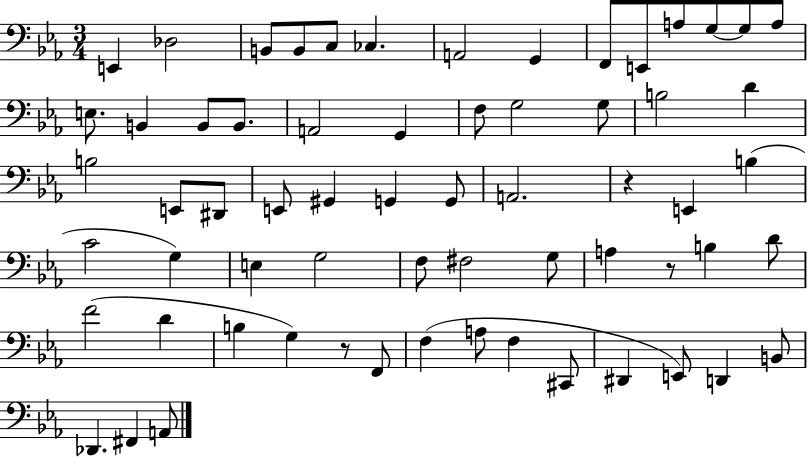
X:1
T:
M:3/4
L:1/8
K:Eb clef=bass
=E,,2 _D,4 | =B,, =B,, C, _C,3 | =A,,4 G,,2 | F,, =E,, =A, G,- G, =A, |
=E,3/2 =B,,2 =B,, =B,,3/2 | =A,,4 G,,2 | F, G,4 G, | =B,4 D2 |
=B,4 =E,, ^D,, | =E,, ^G,,2 =G,,2 =G,, | =A,,6 | z2 =E,,2 (=B,2 |
C4 G,2) | =E,2 G,4 | F, ^F,4 G, | =A,2 z =B,2 D |
(F4 D2 | =B,2 G,2) z F,, | (F,2 =A, F,2 ^C,, | ^D,,2 =E,,) =D,,2 =B,, |
_D,,3 ^F,,2 =A,, |]